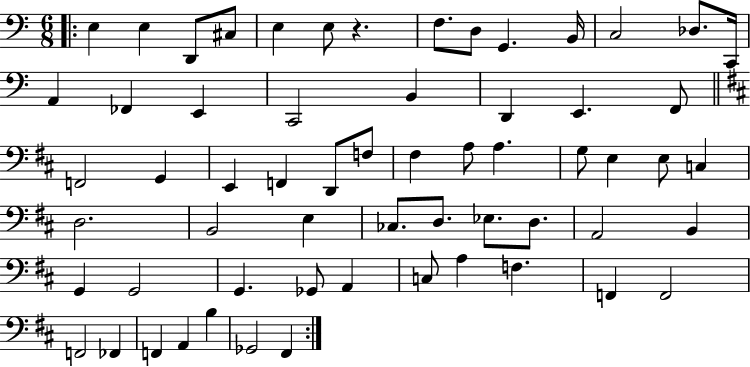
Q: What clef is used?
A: bass